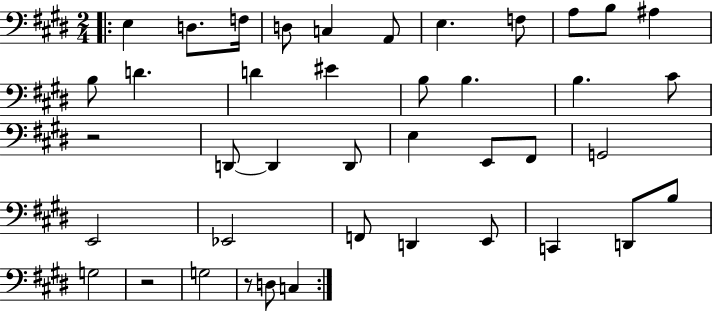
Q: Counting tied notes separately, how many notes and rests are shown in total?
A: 41